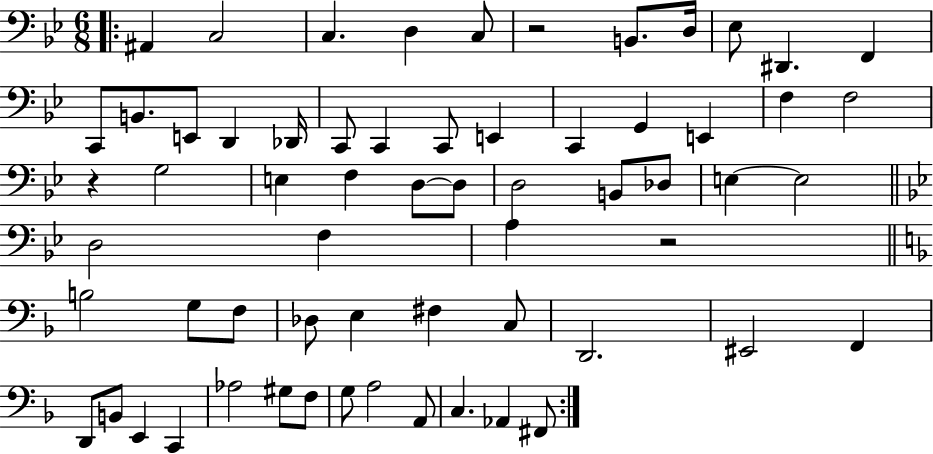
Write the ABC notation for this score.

X:1
T:
M:6/8
L:1/8
K:Bb clef=bass
|: ^A,,2 C,4 | C,3 D,2 C, | z4 =B,,3/2 D,/2 | E, ^D,,3 F,,2 |
C,, =B,,3/2 =E,, D,,2 _D,,/2 | C,, C,,2 C,, =E,,2 | C,,2 G,,2 =E,,2 | F,2 F,4 |
z2 G,4 | =E,2 F,2 D,- D, | D,4 =B,, _D, | =E,2- =E,4 ||
K:Bb clef=bass
D,4 F,2 | A,2 z4 ||
K:Dm clef=bass
=B,4 G, F, | _D, E,2 ^F,2 C, | D,,6 | ^E,,4 F,,2 |
D,, =B,, E,,2 C,,2 | _A,4 ^G, F, | G, A,4 A,, | C,3 _A,,2 ^F,, :|